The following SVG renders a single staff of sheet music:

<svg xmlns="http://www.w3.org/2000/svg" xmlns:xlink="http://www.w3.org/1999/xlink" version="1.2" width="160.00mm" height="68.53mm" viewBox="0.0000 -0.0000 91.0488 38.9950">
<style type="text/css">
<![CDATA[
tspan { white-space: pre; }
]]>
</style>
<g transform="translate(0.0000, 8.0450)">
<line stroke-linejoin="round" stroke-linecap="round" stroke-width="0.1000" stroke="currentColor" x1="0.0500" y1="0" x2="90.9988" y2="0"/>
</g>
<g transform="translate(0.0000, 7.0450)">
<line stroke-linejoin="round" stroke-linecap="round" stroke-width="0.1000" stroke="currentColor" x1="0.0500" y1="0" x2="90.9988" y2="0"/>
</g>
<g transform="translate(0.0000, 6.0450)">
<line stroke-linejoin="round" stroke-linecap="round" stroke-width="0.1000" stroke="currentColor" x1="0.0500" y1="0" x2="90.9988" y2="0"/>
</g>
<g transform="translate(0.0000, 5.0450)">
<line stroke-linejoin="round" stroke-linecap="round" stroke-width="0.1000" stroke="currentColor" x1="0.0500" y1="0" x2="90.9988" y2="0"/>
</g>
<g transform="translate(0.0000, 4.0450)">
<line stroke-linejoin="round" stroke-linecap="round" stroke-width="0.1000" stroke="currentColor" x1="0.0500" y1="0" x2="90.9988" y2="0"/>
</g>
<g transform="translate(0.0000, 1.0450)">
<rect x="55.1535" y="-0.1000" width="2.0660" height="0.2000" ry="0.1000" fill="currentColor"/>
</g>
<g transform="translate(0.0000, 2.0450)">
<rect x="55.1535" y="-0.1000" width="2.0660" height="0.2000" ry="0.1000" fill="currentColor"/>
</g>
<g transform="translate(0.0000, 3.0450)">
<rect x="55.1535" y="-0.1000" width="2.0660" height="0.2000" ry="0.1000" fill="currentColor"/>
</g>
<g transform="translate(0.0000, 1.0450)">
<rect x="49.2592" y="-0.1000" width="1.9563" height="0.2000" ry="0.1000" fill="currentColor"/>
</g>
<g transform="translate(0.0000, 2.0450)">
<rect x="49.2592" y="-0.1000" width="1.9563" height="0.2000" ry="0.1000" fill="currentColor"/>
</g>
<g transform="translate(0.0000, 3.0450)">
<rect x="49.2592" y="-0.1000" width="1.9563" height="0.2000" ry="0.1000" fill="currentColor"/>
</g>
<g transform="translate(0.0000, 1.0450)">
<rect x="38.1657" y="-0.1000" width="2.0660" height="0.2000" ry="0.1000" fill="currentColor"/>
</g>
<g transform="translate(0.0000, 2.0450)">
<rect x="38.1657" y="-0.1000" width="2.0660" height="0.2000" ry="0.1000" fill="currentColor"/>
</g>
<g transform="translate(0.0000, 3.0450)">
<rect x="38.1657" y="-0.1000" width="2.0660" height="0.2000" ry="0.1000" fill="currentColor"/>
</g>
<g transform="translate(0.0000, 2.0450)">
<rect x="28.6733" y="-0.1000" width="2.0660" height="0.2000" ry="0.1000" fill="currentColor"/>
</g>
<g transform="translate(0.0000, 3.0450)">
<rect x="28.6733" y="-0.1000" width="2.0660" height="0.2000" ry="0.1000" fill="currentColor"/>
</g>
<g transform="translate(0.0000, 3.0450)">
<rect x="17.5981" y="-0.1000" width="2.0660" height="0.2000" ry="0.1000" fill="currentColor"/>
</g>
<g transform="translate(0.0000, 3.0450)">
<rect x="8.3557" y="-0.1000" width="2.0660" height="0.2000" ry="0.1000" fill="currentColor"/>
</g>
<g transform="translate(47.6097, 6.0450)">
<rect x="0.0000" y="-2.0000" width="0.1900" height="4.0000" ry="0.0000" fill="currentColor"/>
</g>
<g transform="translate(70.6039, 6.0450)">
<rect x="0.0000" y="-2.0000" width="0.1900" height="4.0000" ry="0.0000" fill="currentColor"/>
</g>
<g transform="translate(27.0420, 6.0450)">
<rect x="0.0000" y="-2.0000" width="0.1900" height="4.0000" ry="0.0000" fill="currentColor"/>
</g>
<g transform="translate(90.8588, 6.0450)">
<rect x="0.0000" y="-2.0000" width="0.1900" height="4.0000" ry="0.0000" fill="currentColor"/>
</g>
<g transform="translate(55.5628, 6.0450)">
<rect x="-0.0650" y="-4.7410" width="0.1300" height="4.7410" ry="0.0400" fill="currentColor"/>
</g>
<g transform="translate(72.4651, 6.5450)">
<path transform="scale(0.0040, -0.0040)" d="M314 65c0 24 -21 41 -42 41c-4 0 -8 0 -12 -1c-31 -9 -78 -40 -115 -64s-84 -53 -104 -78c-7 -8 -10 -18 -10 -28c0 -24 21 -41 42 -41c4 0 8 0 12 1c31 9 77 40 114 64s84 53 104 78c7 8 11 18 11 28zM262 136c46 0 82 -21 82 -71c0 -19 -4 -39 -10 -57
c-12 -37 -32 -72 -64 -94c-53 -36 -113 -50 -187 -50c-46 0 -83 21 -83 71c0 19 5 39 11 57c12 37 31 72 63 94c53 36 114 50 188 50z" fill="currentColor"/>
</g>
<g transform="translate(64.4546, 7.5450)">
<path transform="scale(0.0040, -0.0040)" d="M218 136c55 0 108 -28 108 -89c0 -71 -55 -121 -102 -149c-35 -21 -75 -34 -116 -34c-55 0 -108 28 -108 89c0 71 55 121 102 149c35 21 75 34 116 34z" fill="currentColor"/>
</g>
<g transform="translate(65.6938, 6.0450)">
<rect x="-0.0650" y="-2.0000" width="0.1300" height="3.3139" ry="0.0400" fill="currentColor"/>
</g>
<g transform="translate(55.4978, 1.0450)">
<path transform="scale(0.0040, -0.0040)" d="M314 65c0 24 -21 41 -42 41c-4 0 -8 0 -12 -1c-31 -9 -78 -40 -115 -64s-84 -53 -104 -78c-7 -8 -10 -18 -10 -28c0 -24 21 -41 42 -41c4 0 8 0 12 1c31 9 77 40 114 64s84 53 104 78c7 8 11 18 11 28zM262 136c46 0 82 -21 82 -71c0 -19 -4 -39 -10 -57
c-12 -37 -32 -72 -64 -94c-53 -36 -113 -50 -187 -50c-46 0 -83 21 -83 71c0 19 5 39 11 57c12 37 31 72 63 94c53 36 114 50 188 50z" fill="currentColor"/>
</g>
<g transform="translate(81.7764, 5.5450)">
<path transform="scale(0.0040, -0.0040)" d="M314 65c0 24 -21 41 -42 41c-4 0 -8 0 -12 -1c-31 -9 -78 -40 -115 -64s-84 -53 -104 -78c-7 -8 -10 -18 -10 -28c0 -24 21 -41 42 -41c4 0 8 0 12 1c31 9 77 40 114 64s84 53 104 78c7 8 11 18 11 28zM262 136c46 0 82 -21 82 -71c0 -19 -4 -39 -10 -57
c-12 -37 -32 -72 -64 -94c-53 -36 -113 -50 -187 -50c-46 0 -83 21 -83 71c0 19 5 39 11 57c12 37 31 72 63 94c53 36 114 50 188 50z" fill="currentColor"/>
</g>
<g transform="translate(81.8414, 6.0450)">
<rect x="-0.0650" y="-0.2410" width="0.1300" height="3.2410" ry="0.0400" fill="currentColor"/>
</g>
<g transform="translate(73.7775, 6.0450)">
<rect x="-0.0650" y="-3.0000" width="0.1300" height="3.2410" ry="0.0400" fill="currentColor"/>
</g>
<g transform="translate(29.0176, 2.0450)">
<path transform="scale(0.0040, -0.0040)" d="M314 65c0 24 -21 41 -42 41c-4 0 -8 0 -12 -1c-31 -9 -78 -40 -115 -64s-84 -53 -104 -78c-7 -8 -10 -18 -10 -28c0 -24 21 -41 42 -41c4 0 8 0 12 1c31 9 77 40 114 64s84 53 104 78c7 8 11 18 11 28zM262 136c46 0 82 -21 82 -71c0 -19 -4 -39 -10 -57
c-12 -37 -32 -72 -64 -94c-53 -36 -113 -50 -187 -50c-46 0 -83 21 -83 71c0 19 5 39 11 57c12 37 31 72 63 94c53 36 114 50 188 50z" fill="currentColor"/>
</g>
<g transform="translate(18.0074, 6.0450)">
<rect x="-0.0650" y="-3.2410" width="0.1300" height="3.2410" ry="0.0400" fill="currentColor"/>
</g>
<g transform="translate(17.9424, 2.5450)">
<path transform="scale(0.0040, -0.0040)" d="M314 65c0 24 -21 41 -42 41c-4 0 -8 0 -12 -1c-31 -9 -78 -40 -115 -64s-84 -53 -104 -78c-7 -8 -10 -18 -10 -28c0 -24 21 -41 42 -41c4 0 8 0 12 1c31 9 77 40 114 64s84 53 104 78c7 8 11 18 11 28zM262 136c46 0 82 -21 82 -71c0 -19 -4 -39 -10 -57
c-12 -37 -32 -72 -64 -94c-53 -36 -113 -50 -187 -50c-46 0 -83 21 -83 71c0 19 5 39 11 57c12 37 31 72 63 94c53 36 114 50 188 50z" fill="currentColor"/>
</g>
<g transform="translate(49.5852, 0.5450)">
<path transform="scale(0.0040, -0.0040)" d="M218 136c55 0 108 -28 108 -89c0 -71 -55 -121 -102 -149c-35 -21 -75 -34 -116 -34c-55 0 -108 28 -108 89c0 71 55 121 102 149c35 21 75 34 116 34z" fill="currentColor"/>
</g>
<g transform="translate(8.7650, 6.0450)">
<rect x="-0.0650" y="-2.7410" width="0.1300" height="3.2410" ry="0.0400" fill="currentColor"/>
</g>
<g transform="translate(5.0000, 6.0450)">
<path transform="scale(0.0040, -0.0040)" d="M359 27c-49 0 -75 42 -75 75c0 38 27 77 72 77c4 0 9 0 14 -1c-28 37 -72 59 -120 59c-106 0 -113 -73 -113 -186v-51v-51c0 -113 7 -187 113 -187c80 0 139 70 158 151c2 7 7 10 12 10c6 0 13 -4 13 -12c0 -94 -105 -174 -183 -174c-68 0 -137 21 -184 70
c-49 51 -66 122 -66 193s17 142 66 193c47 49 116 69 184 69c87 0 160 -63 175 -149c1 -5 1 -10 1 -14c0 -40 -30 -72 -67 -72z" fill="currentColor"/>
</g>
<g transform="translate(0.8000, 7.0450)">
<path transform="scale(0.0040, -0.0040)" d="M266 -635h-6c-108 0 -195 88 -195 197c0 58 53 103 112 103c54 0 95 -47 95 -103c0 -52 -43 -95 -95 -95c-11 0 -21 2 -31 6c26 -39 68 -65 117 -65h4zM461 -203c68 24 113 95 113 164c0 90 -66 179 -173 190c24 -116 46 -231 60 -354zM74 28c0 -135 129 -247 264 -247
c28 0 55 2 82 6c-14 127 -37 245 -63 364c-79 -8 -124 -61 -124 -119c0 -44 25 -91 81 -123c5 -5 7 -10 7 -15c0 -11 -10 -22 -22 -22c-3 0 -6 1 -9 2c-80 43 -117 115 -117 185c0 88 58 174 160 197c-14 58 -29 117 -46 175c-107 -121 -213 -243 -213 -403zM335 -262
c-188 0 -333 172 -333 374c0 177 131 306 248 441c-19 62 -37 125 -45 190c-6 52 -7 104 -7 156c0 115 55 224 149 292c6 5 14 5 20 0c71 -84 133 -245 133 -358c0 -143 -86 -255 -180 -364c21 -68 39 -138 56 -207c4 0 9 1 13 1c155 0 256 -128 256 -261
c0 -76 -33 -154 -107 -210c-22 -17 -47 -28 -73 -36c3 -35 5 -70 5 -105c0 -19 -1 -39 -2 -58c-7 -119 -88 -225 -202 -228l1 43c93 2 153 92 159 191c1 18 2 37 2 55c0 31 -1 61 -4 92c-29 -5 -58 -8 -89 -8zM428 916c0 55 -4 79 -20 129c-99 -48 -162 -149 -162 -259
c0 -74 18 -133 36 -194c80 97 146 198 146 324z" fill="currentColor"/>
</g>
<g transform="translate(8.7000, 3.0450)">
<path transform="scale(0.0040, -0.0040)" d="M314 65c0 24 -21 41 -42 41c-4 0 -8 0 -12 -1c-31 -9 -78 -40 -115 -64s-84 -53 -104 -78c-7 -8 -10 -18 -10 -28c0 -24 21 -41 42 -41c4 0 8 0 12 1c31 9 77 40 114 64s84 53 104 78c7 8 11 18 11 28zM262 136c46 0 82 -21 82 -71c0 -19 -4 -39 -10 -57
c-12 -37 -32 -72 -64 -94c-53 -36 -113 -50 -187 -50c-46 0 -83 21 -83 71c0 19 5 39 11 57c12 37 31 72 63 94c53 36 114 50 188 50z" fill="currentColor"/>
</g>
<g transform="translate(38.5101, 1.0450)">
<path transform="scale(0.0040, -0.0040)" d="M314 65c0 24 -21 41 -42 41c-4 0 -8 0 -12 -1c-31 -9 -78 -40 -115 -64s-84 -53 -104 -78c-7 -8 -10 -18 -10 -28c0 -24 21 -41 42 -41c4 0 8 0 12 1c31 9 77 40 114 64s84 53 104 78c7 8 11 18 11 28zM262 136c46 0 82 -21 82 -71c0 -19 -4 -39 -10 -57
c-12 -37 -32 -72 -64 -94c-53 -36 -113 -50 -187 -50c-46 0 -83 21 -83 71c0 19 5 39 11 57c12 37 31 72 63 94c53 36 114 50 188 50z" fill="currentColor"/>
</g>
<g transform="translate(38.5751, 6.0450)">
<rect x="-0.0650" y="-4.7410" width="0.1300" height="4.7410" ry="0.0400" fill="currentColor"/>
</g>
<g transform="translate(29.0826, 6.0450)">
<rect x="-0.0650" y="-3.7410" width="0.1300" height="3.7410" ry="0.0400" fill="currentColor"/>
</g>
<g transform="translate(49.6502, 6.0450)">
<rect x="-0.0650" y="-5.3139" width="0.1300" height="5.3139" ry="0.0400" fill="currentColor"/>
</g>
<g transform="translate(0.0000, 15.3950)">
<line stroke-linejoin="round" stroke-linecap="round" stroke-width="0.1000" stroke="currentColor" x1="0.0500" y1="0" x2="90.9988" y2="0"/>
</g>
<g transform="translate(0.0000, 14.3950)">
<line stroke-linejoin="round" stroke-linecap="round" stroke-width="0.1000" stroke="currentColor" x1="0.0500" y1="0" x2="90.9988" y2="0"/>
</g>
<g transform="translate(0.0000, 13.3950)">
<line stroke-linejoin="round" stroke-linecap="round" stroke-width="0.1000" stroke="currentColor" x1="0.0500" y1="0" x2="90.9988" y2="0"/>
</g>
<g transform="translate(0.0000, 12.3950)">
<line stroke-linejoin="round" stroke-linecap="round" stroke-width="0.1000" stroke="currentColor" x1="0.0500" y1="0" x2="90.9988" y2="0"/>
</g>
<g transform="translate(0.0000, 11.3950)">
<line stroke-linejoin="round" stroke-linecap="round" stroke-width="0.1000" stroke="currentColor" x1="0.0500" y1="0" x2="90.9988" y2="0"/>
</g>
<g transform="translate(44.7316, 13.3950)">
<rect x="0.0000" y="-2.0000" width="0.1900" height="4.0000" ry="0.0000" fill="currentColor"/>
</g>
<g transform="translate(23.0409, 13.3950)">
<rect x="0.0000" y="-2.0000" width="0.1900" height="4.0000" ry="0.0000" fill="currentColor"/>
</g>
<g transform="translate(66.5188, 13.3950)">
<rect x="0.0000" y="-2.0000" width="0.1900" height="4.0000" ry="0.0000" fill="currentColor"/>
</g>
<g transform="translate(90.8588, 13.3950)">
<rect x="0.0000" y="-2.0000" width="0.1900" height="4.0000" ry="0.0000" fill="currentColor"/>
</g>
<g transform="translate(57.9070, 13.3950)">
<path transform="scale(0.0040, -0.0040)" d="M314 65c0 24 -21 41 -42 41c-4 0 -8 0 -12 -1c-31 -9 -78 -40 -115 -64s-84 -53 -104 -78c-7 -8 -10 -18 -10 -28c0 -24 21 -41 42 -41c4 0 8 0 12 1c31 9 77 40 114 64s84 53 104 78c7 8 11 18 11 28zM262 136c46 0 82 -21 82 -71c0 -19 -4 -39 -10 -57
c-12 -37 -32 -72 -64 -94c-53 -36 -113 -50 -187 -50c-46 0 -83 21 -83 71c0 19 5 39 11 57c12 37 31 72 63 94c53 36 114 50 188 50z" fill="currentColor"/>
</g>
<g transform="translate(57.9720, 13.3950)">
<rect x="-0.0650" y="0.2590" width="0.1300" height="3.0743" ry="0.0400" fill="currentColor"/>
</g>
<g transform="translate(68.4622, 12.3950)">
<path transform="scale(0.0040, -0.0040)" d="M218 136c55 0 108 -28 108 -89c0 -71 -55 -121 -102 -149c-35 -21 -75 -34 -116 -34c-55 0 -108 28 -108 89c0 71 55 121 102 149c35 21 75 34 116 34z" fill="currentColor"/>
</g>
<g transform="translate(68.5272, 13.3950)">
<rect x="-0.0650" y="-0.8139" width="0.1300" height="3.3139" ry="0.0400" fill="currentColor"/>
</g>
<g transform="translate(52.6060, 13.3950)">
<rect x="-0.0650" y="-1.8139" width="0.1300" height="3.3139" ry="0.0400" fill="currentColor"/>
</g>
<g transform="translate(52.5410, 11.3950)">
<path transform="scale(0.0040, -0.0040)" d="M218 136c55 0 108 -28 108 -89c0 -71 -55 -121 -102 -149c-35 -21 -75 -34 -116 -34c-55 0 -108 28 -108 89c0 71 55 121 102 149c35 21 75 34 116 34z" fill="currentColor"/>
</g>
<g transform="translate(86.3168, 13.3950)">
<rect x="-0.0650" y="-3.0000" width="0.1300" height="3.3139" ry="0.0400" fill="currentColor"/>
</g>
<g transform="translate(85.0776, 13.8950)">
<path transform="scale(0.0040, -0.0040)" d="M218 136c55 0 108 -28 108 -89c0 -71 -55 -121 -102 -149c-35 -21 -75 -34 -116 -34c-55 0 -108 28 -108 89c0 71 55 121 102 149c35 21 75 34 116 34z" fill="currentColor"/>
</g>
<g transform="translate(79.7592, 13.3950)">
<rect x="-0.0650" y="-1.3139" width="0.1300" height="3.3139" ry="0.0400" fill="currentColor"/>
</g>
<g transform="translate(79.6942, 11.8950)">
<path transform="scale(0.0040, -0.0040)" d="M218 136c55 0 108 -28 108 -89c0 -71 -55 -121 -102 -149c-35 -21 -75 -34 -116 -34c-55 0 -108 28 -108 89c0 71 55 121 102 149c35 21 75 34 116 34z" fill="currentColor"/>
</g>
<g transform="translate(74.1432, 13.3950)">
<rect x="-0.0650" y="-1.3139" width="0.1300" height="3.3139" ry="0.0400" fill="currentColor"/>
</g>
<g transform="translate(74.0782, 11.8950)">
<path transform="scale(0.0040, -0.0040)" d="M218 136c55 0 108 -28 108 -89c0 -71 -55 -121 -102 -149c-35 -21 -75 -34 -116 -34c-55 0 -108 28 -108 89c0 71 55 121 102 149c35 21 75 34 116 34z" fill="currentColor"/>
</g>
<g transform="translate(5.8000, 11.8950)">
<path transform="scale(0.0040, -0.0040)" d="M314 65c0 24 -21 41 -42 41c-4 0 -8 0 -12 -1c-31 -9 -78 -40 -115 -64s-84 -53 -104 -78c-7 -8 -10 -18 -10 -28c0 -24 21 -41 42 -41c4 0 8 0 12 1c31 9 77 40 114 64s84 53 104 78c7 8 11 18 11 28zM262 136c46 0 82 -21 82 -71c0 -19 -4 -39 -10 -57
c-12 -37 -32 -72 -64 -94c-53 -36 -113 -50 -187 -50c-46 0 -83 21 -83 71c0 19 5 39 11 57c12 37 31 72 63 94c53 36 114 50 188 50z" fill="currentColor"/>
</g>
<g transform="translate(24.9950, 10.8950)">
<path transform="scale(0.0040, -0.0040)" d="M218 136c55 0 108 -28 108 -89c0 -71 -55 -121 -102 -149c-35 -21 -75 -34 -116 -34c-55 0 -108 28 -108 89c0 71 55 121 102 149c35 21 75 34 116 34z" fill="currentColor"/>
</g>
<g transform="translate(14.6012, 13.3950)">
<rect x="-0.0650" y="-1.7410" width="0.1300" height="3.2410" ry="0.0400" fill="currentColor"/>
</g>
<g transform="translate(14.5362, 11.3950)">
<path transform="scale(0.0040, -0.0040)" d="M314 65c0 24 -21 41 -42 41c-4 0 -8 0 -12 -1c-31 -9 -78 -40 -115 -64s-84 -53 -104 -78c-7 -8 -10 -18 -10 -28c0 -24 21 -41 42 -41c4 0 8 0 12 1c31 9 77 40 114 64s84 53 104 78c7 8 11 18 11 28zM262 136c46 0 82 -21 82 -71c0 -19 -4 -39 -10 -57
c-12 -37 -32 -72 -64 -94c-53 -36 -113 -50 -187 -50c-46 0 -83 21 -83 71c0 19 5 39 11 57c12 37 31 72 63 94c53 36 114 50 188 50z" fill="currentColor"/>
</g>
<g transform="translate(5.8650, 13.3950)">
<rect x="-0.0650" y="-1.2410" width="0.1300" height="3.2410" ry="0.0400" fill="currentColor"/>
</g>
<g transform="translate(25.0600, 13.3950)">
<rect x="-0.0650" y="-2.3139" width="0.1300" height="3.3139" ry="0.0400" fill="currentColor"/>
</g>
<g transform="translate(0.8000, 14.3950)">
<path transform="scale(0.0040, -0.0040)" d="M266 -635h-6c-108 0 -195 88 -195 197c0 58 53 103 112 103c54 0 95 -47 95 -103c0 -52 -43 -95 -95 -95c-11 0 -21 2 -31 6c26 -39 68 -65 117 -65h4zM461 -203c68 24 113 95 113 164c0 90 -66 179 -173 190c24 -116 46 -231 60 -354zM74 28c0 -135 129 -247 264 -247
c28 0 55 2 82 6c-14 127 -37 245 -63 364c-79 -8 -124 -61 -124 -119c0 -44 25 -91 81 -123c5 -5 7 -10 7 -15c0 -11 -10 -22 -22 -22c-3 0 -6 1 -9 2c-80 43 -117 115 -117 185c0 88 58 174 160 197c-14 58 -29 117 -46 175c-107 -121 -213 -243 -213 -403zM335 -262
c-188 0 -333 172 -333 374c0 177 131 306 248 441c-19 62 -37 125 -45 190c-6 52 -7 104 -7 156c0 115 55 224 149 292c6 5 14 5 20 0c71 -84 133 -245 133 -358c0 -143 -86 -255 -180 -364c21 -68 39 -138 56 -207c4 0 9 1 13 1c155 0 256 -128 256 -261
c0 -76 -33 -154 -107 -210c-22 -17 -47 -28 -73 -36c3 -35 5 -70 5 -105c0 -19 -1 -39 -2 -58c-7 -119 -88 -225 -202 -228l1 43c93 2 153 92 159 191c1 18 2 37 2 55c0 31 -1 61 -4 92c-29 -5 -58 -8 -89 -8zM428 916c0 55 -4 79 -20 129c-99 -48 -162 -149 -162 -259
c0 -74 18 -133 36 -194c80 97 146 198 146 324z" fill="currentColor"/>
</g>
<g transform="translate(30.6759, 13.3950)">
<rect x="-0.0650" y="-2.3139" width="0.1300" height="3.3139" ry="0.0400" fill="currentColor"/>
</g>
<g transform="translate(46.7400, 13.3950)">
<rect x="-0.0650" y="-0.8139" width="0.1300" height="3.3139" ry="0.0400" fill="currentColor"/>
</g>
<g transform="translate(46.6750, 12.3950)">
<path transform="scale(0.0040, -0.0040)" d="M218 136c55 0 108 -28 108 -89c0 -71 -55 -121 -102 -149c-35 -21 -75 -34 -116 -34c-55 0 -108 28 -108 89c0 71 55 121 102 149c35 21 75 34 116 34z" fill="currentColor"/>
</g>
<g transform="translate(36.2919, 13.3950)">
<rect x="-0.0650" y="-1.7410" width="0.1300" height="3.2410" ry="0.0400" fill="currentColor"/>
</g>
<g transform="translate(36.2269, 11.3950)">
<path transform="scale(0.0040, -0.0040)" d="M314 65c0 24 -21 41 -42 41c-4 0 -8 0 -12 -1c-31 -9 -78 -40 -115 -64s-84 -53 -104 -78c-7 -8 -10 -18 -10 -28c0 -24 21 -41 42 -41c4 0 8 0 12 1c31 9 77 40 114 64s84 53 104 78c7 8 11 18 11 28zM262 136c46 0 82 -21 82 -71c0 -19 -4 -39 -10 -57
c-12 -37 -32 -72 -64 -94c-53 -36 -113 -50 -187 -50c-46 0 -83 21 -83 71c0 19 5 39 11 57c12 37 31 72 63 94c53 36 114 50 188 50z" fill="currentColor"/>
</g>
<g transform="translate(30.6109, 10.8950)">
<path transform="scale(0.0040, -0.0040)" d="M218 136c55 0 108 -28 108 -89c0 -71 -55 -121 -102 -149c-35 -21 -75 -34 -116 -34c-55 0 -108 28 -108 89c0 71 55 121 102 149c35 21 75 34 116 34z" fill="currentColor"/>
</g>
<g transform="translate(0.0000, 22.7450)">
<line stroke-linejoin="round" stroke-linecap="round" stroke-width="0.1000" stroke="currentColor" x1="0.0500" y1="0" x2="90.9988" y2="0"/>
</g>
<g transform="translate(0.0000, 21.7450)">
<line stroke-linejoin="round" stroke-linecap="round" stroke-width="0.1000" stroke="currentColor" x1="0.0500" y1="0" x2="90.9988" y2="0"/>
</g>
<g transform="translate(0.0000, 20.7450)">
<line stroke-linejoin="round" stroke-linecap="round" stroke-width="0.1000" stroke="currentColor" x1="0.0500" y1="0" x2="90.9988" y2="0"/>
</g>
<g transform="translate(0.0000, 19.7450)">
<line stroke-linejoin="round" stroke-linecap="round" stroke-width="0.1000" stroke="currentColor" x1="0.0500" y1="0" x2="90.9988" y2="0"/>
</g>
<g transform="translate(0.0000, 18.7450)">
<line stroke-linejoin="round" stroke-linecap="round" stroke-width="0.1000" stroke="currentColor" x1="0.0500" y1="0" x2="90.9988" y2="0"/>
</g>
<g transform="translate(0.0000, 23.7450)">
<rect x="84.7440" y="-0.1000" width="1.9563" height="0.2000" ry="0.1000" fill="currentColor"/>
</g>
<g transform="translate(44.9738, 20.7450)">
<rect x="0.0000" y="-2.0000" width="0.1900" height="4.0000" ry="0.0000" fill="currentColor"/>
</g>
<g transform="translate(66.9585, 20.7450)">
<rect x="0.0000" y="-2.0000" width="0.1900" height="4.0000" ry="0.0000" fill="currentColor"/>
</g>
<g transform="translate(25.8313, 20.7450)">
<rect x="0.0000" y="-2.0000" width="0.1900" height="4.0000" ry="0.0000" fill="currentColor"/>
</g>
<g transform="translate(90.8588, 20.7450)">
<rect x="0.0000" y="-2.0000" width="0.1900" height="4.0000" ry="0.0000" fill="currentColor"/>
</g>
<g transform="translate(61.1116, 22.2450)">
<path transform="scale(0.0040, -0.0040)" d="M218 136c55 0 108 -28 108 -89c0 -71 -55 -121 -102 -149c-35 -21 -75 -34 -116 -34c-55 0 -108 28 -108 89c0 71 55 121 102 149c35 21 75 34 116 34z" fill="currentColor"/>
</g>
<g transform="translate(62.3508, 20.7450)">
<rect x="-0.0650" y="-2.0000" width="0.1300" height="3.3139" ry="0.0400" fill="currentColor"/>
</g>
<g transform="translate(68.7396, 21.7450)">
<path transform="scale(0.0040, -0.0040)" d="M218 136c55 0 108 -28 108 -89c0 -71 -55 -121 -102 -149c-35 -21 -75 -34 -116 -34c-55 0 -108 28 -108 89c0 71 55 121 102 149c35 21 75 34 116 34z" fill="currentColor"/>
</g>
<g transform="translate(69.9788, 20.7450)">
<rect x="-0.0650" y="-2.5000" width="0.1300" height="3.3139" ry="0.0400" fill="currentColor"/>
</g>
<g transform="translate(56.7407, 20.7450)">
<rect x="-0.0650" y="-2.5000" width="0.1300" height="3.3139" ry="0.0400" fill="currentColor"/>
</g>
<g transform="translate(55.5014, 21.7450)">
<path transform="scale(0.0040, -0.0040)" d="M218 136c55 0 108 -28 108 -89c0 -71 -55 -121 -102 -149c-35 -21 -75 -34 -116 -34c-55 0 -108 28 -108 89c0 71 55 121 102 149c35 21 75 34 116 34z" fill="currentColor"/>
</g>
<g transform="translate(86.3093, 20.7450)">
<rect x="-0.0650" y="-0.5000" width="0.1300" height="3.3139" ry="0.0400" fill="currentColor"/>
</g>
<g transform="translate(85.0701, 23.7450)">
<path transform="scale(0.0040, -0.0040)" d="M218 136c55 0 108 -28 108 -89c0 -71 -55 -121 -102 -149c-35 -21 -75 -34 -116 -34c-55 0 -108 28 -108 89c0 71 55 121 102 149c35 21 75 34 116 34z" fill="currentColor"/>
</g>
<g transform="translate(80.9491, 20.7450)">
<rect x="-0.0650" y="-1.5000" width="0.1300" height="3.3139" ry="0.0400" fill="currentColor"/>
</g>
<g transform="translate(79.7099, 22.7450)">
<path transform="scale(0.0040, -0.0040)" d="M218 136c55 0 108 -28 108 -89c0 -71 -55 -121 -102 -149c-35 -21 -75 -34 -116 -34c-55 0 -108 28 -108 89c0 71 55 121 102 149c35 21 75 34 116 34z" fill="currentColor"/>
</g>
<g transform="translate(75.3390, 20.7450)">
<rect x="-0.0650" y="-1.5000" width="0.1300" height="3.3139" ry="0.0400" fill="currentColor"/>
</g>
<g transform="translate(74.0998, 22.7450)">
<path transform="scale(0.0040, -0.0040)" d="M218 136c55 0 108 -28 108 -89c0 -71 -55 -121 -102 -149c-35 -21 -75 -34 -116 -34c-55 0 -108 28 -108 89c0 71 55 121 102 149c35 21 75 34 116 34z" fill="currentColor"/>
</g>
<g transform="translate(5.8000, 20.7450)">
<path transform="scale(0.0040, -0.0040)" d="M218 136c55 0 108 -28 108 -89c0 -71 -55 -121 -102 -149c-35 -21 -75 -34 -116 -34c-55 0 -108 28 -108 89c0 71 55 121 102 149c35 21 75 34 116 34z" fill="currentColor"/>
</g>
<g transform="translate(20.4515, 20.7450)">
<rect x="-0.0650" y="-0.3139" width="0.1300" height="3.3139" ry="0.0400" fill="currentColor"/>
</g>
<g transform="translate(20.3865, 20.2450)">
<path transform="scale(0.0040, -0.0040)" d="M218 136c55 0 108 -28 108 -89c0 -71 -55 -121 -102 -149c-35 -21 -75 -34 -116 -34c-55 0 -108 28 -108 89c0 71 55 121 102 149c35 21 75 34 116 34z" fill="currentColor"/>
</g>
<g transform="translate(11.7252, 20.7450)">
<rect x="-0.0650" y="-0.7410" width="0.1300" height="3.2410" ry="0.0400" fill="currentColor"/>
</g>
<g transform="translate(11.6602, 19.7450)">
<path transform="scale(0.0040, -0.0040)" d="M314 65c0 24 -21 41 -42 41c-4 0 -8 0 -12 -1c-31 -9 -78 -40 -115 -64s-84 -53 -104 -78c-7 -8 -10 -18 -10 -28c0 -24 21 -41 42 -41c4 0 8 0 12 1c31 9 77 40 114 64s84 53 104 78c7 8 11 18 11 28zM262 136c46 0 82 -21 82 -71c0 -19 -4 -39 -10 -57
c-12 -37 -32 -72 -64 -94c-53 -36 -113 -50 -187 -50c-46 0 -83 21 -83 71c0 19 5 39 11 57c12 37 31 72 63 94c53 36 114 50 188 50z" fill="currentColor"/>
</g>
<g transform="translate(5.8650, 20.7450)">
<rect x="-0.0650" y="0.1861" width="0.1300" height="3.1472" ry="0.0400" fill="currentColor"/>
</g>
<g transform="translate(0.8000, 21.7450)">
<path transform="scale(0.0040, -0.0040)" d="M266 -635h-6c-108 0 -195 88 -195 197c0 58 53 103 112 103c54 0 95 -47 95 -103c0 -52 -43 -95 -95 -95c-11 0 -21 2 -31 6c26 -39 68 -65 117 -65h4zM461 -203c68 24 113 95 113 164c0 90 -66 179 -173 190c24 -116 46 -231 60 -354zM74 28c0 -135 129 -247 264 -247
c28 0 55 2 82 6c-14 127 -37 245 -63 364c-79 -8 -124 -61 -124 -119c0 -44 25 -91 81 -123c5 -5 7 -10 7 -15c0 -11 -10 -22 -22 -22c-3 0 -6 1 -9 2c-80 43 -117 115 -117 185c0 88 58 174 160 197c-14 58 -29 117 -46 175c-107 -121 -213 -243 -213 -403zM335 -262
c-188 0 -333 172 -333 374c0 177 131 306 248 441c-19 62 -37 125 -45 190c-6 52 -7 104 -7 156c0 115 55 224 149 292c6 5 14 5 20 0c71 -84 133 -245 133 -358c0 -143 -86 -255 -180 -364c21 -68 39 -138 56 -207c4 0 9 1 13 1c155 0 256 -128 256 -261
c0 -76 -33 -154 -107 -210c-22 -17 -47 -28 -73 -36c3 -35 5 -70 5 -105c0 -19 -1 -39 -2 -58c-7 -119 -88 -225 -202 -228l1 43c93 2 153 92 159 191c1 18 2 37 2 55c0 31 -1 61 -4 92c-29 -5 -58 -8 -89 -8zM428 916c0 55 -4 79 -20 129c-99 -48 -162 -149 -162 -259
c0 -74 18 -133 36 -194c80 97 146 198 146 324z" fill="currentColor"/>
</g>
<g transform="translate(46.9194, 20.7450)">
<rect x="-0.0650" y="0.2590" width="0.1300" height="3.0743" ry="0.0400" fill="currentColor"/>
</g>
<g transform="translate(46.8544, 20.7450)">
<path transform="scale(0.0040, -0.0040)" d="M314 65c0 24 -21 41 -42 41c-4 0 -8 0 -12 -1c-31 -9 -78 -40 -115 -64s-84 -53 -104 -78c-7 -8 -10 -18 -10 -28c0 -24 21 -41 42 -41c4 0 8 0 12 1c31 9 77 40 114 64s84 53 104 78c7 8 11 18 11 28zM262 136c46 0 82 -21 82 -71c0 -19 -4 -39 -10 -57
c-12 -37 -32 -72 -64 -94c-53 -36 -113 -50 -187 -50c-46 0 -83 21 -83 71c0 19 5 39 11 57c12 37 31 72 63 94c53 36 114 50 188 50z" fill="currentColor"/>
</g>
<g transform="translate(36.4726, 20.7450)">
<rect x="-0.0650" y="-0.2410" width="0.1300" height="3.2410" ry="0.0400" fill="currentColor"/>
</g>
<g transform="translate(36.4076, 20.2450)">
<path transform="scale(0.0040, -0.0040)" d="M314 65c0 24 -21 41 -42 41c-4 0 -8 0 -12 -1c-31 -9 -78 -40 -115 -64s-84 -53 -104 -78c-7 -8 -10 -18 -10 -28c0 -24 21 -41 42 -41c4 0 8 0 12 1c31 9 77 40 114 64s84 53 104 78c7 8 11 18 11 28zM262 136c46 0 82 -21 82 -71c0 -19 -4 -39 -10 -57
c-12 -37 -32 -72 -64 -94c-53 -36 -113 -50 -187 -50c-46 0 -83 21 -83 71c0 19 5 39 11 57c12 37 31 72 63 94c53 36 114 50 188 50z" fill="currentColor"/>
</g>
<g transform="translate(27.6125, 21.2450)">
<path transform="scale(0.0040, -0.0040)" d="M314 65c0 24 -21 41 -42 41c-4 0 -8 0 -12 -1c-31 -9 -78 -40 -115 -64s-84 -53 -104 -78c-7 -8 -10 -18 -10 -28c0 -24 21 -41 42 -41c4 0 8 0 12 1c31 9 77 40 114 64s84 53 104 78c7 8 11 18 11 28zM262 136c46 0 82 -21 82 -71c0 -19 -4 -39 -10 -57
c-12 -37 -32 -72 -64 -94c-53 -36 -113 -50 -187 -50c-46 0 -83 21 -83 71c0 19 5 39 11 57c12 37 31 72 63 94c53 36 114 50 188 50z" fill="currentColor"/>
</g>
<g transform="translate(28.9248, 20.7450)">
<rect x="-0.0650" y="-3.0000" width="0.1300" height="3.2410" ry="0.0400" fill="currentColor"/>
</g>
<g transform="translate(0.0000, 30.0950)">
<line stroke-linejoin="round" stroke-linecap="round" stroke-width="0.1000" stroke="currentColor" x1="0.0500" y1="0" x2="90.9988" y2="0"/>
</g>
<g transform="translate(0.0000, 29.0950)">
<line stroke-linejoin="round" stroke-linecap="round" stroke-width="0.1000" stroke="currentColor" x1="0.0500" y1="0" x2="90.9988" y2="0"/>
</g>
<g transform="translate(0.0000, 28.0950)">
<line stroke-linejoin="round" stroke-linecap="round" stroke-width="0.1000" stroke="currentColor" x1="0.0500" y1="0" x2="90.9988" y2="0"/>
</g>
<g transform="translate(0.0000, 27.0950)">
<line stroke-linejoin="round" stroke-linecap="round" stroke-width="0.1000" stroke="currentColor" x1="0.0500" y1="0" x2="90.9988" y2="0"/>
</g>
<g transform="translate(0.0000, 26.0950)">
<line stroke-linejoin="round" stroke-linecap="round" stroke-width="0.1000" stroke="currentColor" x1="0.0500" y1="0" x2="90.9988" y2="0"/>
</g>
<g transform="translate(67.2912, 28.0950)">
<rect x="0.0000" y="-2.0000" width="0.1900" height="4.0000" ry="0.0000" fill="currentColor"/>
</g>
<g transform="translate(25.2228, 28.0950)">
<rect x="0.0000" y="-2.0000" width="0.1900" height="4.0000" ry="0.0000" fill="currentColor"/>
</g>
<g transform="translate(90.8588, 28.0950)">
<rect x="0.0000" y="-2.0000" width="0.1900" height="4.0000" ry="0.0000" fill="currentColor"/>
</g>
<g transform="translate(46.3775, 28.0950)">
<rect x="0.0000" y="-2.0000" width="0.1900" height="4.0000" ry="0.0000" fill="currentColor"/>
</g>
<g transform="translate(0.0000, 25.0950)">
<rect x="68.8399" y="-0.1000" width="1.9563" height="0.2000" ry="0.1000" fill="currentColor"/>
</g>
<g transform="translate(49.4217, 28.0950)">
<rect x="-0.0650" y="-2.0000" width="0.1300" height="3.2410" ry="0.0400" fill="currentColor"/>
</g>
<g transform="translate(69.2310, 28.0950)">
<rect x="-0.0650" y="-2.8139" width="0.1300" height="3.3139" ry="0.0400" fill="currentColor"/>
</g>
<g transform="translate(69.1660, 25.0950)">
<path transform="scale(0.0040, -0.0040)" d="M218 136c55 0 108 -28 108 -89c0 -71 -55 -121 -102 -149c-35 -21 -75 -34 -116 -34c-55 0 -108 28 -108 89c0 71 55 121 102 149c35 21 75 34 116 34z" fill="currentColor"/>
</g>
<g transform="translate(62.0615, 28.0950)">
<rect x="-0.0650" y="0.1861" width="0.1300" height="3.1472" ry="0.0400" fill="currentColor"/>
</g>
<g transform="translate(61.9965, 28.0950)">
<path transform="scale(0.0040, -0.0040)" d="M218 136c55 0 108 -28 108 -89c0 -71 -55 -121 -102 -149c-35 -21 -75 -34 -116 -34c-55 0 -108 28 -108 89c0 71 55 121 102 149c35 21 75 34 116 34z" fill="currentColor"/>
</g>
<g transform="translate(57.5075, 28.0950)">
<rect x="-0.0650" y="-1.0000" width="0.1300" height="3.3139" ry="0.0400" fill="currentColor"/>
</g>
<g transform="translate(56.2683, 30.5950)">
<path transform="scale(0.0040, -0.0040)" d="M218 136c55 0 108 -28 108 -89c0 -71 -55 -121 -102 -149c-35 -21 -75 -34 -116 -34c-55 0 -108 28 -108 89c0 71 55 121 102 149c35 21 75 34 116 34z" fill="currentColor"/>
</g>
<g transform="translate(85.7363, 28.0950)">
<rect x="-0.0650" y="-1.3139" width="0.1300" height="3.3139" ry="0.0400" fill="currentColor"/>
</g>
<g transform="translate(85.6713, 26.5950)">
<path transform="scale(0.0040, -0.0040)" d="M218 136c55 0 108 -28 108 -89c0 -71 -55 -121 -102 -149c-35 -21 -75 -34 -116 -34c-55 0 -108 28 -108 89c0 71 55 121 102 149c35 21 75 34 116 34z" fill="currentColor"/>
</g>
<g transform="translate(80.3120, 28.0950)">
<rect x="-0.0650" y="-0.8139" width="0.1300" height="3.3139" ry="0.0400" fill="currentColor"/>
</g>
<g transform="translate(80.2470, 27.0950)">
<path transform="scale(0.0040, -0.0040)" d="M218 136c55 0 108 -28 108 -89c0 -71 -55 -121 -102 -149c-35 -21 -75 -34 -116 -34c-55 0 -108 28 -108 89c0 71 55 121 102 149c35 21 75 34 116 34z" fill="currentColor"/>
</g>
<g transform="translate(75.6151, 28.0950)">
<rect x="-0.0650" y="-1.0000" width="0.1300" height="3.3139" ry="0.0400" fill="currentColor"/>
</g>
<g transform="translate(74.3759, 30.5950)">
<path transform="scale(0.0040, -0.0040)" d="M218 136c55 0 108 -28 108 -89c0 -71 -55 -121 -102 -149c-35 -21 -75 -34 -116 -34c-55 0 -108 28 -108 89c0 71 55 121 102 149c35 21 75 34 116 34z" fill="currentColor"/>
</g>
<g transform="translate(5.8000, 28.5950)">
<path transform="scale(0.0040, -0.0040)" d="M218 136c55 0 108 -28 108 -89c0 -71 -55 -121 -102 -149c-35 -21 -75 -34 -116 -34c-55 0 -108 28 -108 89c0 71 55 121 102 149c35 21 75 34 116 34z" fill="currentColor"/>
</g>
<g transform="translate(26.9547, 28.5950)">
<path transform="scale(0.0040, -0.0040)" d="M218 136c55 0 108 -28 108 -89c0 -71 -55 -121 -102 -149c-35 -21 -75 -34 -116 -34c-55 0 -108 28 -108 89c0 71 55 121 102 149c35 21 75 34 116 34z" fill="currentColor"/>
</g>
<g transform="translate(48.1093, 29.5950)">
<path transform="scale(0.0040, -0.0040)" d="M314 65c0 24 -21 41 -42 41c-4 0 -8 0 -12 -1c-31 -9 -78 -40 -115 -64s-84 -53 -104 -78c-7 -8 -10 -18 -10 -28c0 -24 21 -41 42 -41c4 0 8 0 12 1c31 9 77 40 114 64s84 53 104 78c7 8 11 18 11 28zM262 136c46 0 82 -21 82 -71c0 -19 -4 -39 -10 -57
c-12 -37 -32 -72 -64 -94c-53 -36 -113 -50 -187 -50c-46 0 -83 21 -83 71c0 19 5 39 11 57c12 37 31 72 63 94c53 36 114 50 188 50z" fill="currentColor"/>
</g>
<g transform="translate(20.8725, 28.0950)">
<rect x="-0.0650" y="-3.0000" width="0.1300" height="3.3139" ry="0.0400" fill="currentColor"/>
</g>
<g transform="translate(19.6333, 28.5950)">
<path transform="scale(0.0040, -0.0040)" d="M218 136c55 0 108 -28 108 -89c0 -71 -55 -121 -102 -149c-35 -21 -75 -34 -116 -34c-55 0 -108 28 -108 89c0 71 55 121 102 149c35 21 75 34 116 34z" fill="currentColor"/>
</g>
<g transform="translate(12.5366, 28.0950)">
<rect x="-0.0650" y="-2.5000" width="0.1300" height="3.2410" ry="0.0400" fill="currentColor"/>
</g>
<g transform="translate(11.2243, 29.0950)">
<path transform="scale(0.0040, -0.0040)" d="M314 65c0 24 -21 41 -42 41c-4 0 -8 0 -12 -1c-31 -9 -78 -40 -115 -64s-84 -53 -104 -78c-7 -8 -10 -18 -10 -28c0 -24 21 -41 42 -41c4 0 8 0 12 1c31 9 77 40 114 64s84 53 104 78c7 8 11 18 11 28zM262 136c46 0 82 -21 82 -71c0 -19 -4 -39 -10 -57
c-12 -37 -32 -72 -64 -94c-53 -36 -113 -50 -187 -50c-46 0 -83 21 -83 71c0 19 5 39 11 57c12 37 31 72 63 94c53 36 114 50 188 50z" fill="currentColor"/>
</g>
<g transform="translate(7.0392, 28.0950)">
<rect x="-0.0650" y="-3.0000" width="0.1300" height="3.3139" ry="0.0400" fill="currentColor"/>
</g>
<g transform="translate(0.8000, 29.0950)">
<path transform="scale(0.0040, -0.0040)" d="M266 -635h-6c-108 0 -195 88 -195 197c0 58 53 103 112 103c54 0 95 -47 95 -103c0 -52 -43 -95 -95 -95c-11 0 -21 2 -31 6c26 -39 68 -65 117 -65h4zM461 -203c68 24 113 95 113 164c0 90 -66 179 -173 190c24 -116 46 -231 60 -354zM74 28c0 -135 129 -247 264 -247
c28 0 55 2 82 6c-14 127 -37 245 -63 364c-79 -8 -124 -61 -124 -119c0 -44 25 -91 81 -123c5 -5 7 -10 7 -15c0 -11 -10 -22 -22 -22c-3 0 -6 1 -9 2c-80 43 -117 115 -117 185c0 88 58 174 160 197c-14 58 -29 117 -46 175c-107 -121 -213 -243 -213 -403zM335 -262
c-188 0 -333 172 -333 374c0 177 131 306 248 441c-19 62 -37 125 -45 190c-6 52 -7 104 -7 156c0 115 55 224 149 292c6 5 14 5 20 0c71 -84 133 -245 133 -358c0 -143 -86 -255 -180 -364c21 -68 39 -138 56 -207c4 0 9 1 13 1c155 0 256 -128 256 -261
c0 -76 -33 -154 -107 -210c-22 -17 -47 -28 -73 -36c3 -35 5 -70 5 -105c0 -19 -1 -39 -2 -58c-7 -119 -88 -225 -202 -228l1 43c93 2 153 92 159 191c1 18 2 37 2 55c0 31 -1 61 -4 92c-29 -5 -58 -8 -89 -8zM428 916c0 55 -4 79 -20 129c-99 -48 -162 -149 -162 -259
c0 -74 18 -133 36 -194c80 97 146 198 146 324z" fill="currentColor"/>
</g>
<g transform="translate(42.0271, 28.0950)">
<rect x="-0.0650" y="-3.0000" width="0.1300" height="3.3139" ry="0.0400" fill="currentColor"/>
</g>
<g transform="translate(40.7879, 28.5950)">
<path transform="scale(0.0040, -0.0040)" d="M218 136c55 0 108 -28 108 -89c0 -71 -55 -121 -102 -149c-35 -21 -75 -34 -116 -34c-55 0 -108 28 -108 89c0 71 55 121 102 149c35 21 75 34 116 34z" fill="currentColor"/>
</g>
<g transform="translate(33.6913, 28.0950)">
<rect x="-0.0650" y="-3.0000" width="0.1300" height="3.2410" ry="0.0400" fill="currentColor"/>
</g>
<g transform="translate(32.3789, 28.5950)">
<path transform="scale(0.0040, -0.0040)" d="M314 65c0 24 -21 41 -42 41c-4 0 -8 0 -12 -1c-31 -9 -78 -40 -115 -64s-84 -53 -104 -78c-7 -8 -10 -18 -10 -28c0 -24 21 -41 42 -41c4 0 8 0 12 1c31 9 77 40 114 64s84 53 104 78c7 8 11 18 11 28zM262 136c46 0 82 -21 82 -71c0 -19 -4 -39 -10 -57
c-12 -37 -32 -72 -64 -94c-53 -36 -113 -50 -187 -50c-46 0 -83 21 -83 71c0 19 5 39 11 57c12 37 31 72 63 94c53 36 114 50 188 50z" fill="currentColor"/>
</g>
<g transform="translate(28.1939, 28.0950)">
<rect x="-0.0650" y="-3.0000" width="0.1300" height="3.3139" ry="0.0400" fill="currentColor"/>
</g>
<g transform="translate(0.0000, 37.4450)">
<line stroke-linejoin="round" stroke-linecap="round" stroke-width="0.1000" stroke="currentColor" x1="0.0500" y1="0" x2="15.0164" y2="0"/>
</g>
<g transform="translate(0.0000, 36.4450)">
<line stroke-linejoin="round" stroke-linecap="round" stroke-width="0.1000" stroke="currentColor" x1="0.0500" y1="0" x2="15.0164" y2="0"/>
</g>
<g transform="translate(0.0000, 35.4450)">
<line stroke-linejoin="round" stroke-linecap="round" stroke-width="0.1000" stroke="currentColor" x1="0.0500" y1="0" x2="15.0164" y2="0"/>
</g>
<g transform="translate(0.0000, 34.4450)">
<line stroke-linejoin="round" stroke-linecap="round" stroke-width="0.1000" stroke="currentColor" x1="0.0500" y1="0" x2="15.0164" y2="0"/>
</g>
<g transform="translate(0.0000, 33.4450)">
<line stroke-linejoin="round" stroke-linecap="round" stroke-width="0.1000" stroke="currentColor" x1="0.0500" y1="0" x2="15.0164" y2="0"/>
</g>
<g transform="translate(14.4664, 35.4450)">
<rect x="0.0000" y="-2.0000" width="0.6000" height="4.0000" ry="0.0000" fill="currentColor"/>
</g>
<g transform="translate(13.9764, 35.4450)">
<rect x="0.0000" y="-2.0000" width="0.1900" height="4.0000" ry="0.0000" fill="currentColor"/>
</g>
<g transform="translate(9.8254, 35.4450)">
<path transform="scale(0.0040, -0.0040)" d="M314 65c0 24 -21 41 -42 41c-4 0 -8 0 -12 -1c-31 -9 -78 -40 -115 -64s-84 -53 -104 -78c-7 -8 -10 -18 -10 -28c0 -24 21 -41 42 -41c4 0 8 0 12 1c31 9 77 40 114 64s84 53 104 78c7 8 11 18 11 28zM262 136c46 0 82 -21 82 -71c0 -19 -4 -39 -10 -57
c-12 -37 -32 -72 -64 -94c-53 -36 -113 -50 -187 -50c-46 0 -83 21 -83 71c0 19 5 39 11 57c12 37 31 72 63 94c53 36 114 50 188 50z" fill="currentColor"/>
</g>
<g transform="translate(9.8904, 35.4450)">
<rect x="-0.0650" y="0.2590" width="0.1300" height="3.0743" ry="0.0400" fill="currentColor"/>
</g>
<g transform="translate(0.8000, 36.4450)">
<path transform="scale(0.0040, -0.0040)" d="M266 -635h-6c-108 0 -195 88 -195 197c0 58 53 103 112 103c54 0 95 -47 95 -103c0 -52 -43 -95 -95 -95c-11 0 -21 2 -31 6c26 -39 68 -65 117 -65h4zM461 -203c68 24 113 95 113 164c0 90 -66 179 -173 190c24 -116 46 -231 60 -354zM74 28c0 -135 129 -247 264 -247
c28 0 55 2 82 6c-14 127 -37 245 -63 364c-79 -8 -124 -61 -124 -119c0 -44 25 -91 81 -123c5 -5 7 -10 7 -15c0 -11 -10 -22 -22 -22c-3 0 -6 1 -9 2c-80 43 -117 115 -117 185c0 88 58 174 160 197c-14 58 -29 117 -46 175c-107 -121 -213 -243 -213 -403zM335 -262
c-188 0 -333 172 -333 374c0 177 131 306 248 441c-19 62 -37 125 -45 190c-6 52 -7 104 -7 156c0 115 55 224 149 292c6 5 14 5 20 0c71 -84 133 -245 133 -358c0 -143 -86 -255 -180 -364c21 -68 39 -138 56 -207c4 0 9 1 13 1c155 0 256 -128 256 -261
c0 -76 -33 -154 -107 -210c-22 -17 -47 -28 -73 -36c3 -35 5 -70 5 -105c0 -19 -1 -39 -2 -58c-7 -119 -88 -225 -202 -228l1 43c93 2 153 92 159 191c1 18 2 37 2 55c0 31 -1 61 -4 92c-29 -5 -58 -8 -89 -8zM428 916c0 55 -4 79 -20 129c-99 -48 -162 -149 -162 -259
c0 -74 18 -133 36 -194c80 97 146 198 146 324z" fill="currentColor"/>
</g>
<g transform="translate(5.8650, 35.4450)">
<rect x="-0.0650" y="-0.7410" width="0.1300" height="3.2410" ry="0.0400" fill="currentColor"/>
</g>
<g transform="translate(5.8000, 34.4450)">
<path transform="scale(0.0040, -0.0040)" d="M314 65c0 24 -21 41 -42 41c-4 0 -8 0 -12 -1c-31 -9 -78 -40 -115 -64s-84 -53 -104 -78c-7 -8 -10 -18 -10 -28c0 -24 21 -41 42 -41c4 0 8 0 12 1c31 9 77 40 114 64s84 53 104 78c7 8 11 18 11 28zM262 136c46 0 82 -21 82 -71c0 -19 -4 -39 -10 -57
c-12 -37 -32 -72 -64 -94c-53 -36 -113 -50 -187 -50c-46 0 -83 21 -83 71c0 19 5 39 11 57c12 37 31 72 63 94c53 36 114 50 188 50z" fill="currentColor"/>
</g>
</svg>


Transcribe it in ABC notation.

X:1
T:
M:C
L:1/8
K:C
a4 b4 | c'4 e'4 | f'2 e'4 F2 | A4 c4 |
e4 f4 | g2 g2 f4 | d2 f2 B4 | d2 e2 e2 A2 |
B2 d4 c2 | A4 c4 | B4 G2 F2 | G2 E2 E2 C2 |
A2 G4 A2 | A2 A4 A2 | F4 D2 B2 | a2 D2 d2 e2 |
d4 B4 |]